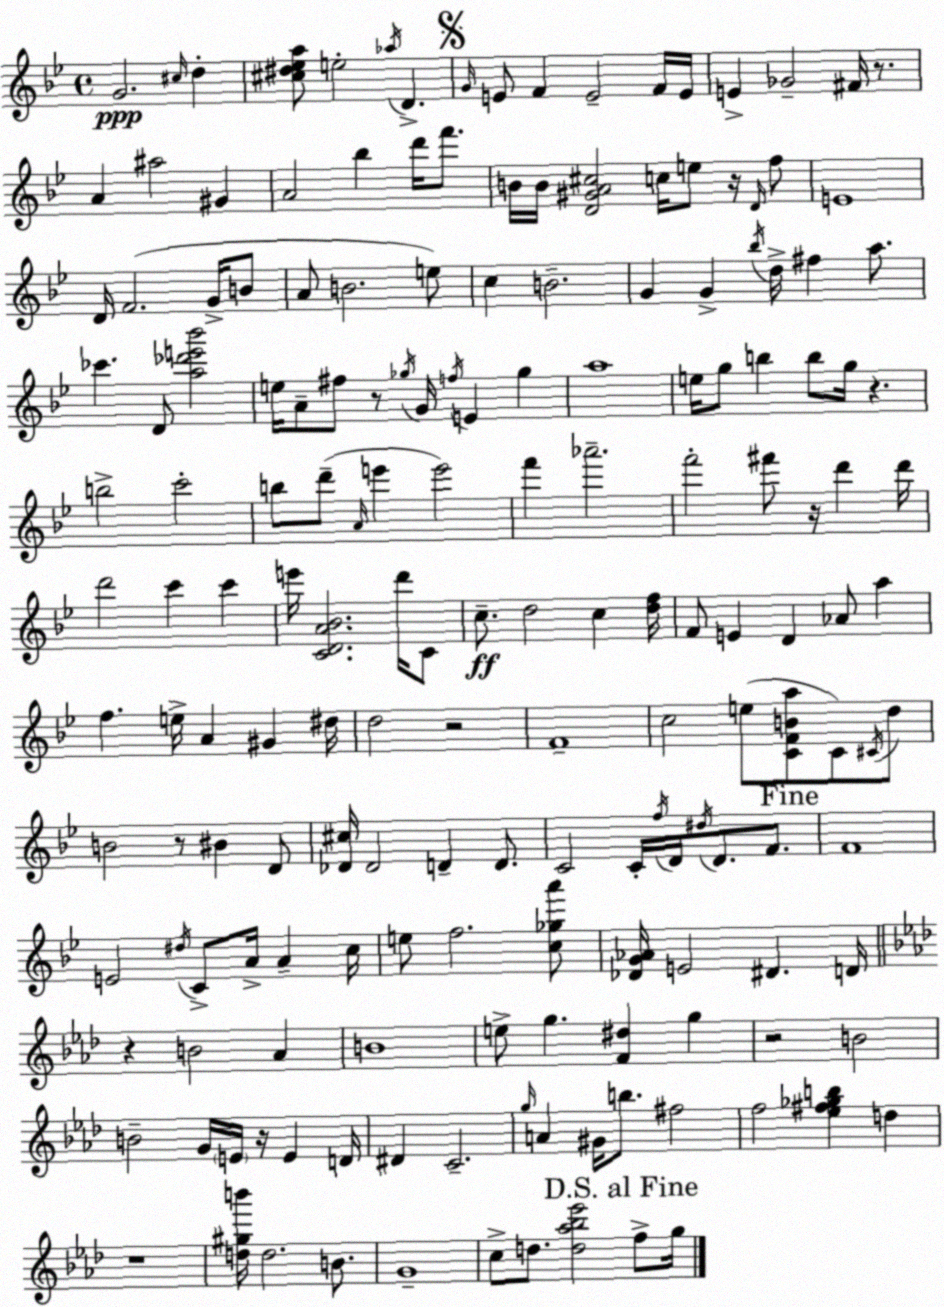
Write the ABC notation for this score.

X:1
T:
M:C
L:1/8
K:Bb
!ppp!G6 {^c/2} .d2 | [^c^dea] .=e4 {/_a/2} !accent!=D3 !segno!| {G/2} =E F2 !tenuto!=E4 F/2 =E/2 | !accent!=E2 !tenuto!_G4 ^F/2 z3/2 |
A2 ^a4 ^G2 | A4 b2 d'/2 f'3/2 | =B/2 =B/2 [D^GA^c]4 =c/2 =e z/2 {D/2} f | =E8 |
D/2 (F6 !accent!G/2 =B | A =B6 =e) | c2 !tenuto!=B6 | G2 !accent!G2 {/b/2} !accent!d/2 ^f2 a3/2 |
_c'3 D [a_d'=e'b']4 | =e/2 !tenuto!A ^f z {/_g/2} =G/2 {/=f/2} =E2 _g2 | a8 | =e/2 g =b2 =b g/2 z3 |
!accent!=b4 .c'4 | =b (!tenuto!d' {A/2} =e'2 =e'4) | f'2 !tenuto!_a'6 | .f'4 ^f' z/2 d'2 d'/2 |
d'4 c'2 c'2 | =e'/2 [CDAB]6 d'/2 C | !ff!!tenuto!c3/2 d4 c2 [df]/2 | F =E2 D2 _A =a2 |
f3 !accent!=e/2 A2 ^G2 ^d/2 | d4 z4 | !tenuto!F8 | c4 (=e [CF=Ba] C) {/^C/2} d |
=B4 z ^B2 D | [_D^c]/2 _D4 !tenuto!=D2 =D3/2 | C4 .C/2 {/f/2} D/2 {/^d/2} =D3/2 F3/2 "^Fine"| F8 |
=E4 {/^d/2} !accent!C !accent!A/2 !tenuto!A2 c/2 | =e f6 [c_ga'] | [_DG_A]/2 =E4 ^D3 =D/2 ||
K:Fm
z2 =B4 A2 | =B8 | !accent!=e g3 [F^d]2 g2 | z4 =B4 |
!tenuto!=B4 G/2 =E/2 z/2 =E2 =D/2 | ^D2 !tenuto!C6 | {g/2} =A2 ^G/2 =b3/2 ^f4 | f4 [e^f_g=b]2 =d2 |
z8 | [=d^g=b']/2 =d6 =B3/2 | !tenuto!G8 | !accent!c =d3/2 [=dabe']4 !accent!f g/2 "^D.S. al Fine"|]